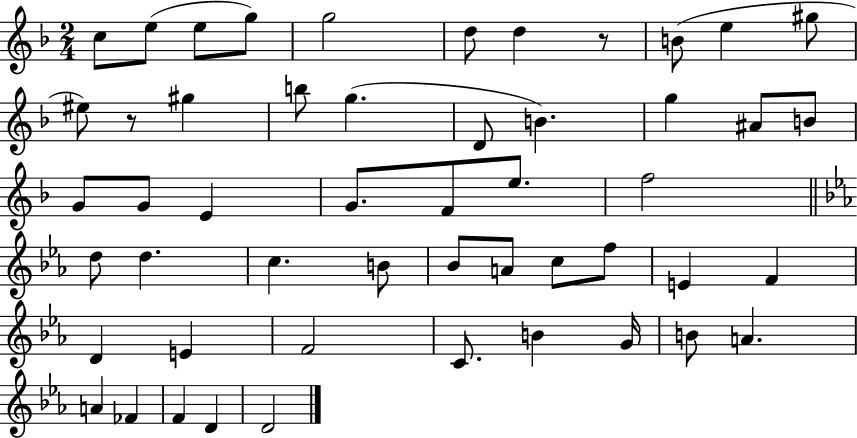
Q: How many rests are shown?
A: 2